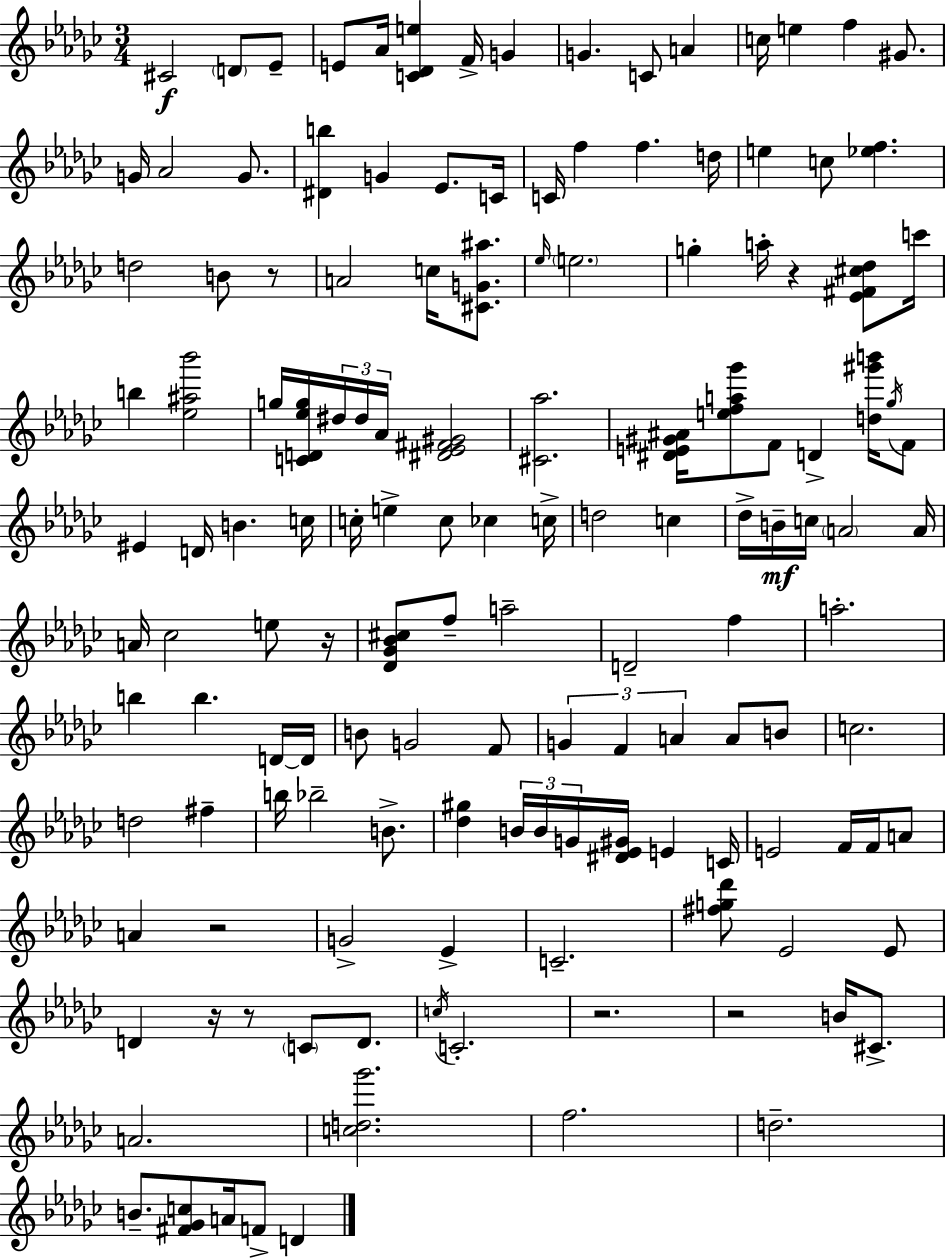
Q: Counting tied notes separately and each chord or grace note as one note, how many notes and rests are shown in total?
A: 141